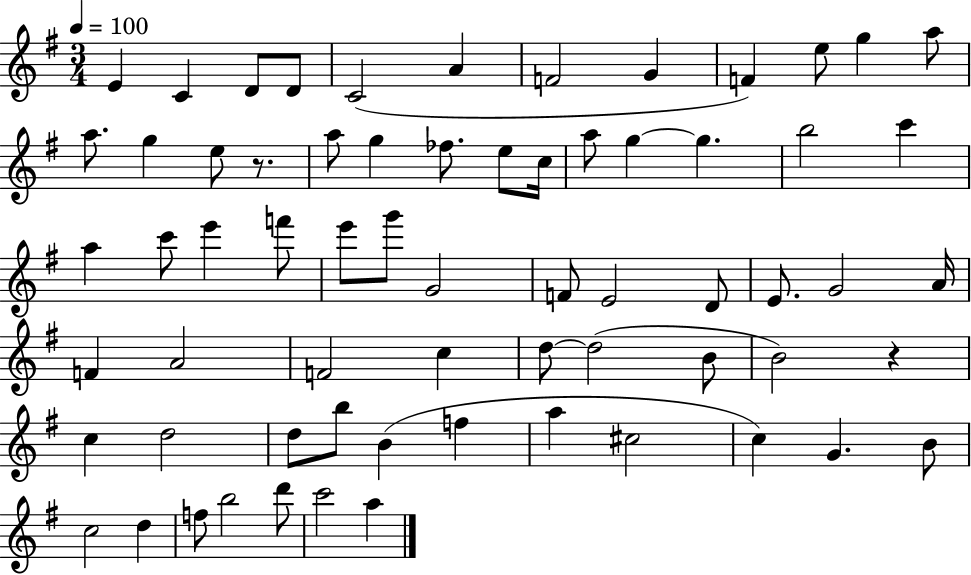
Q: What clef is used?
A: treble